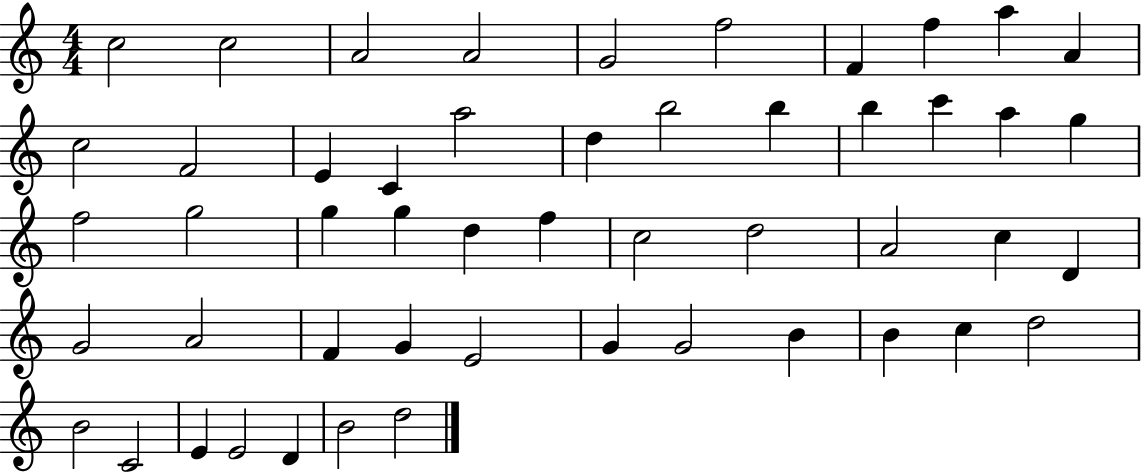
X:1
T:
M:4/4
L:1/8
K:C
c4 c4 | A4 A4 | G4 f4 | F2 f2 a2 A2 |
c4 F4 | E2 C2 a4 | d2 b4 b2 | b2 c'2 a2 g2 |
f4 g4 | g2 g2 d2 f2 | c4 d4 | A4 c2 D2 |
G4 A4 | F2 G2 E4 | G2 G4 B2 | B2 c2 d4 |
B4 C4 | E2 E4 D2 | B4 d4 |]